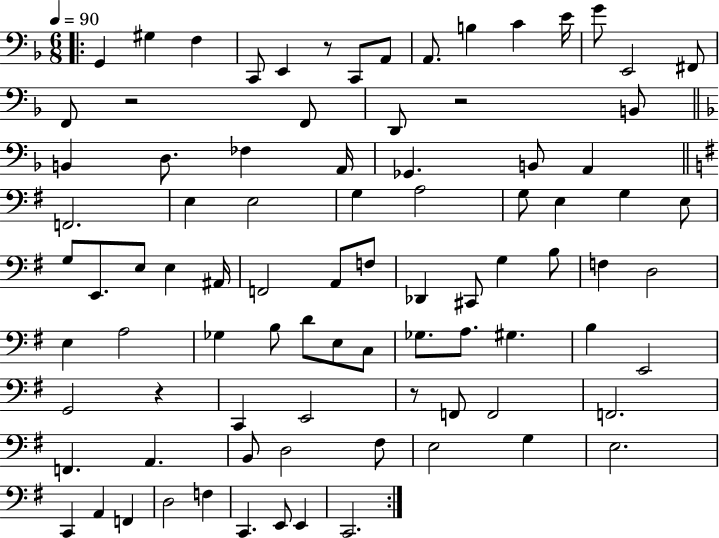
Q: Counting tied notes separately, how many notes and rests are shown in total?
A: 88